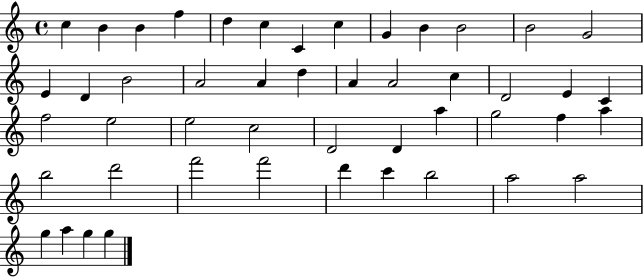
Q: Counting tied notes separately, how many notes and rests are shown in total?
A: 48